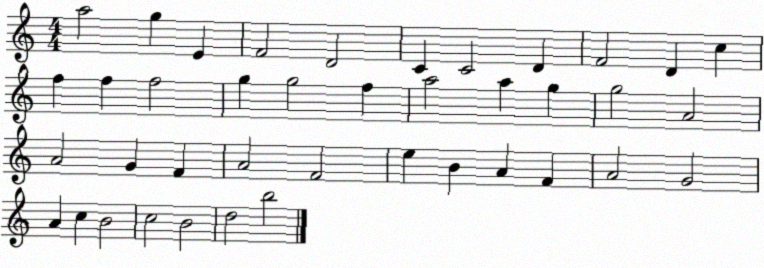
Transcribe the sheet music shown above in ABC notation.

X:1
T:
M:4/4
L:1/8
K:C
a4 g2 E2 | F4 D4 | C2 C4 D2 | F4 D2 c2 |
f2 f2 f4 | g2 g4 f2 | a4 a2 g2 | g4 A4 |
A4 G2 F2 | A4 F4 | e2 B2 A2 F2 | A4 G4 |
A2 c2 B4 | c4 B4 | d4 b4 |]